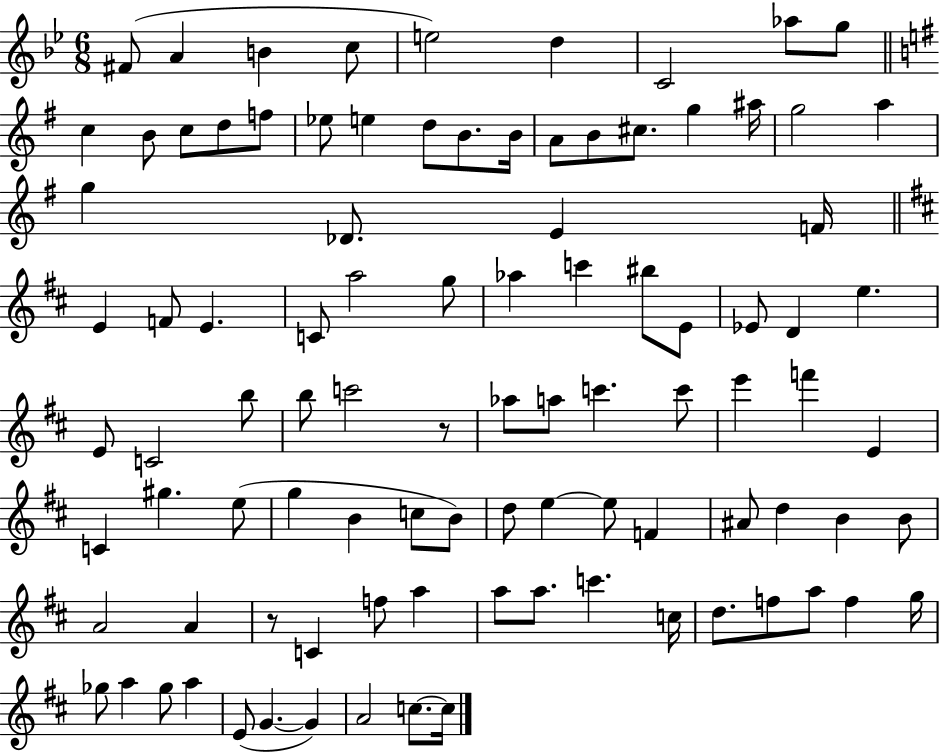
X:1
T:
M:6/8
L:1/8
K:Bb
(^F A2 =B2 c | =e4) d2 | C4 _a g ||
K:G
c2 B c d =f | _e =e2 d B3/2 B/2 | A B ^c3/2 g2 ^a/2 | g4 a2 |
g2 _D3/2 E2 =F/2 ||
K:D
E2 =F E3 | =C a4 g | _a2 =c'2 ^b E | _E D2 =e3 |
E =C4 b | b =c'4 z | _a =a =c'3 =c' | e'2 =f'2 E2 |
=C2 ^g3 (e | g2 B2 =c B) | d e2- e =F2 | ^A d2 B2 B |
A4 A2 | z =C2 =f a2 | a a3/2 =c'3 =c/2 | d3/2 =f a =f2 g/2 |
_g a2 _g a2 | (E G3- G2) | A4 =c3/2- =c/2 |]